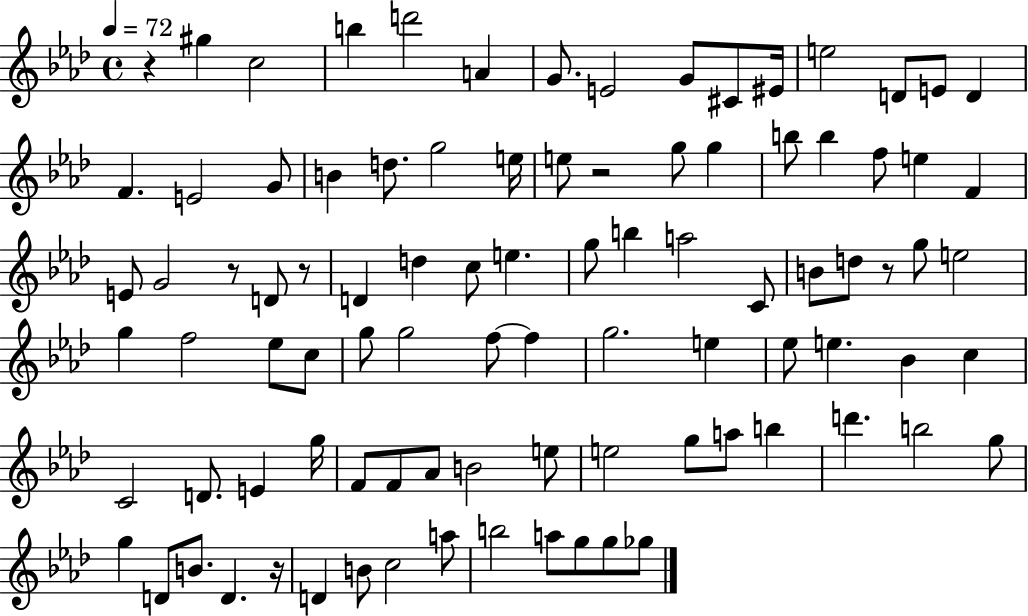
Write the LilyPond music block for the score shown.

{
  \clef treble
  \time 4/4
  \defaultTimeSignature
  \key aes \major
  \tempo 4 = 72
  r4 gis''4 c''2 | b''4 d'''2 a'4 | g'8. e'2 g'8 cis'8 eis'16 | e''2 d'8 e'8 d'4 | \break f'4. e'2 g'8 | b'4 d''8. g''2 e''16 | e''8 r2 g''8 g''4 | b''8 b''4 f''8 e''4 f'4 | \break e'8 g'2 r8 d'8 r8 | d'4 d''4 c''8 e''4. | g''8 b''4 a''2 c'8 | b'8 d''8 r8 g''8 e''2 | \break g''4 f''2 ees''8 c''8 | g''8 g''2 f''8~ f''4 | g''2. e''4 | ees''8 e''4. bes'4 c''4 | \break c'2 d'8. e'4 g''16 | f'8 f'8 aes'8 b'2 e''8 | e''2 g''8 a''8 b''4 | d'''4. b''2 g''8 | \break g''4 d'8 b'8. d'4. r16 | d'4 b'8 c''2 a''8 | b''2 a''8 g''8 g''8 ges''8 | \bar "|."
}